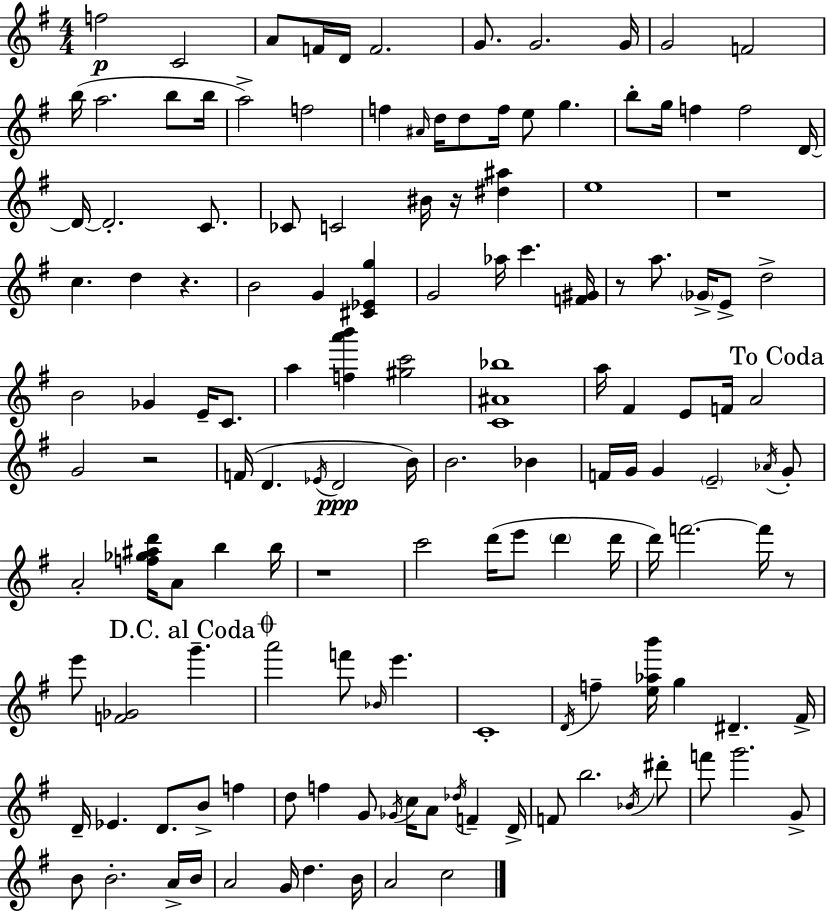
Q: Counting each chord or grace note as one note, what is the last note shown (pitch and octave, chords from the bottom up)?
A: C5